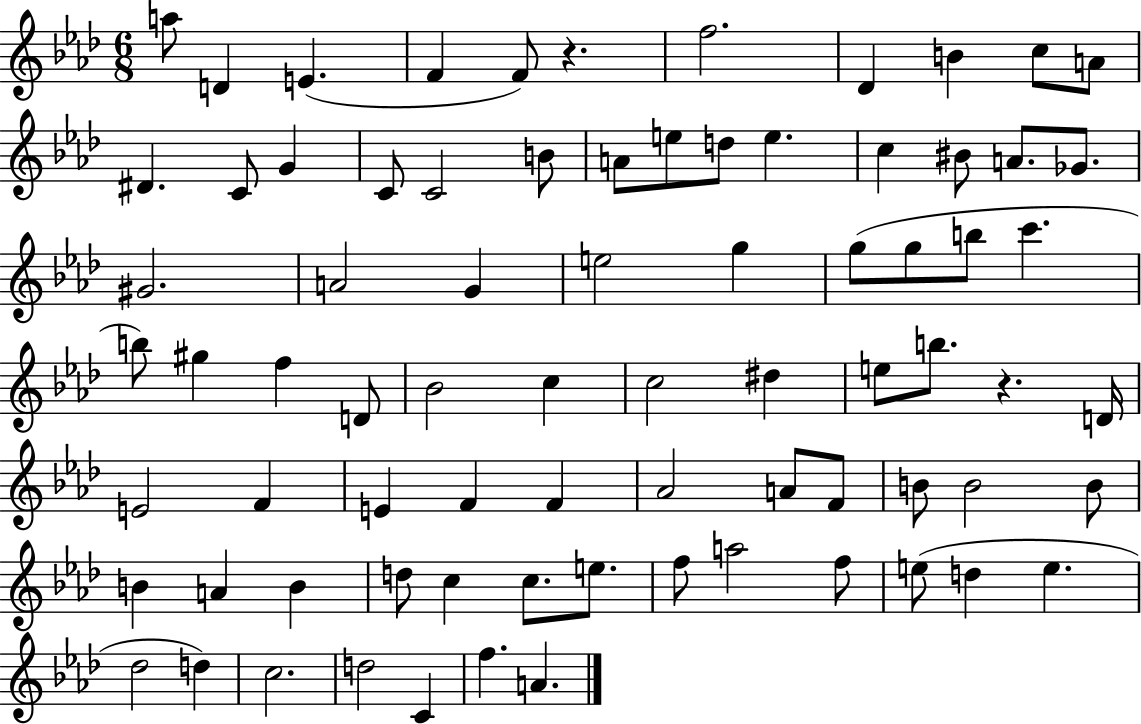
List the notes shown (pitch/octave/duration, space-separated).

A5/e D4/q E4/q. F4/q F4/e R/q. F5/h. Db4/q B4/q C5/e A4/e D#4/q. C4/e G4/q C4/e C4/h B4/e A4/e E5/e D5/e E5/q. C5/q B#4/e A4/e. Gb4/e. G#4/h. A4/h G4/q E5/h G5/q G5/e G5/e B5/e C6/q. B5/e G#5/q F5/q D4/e Bb4/h C5/q C5/h D#5/q E5/e B5/e. R/q. D4/s E4/h F4/q E4/q F4/q F4/q Ab4/h A4/e F4/e B4/e B4/h B4/e B4/q A4/q B4/q D5/e C5/q C5/e. E5/e. F5/e A5/h F5/e E5/e D5/q E5/q. Db5/h D5/q C5/h. D5/h C4/q F5/q. A4/q.